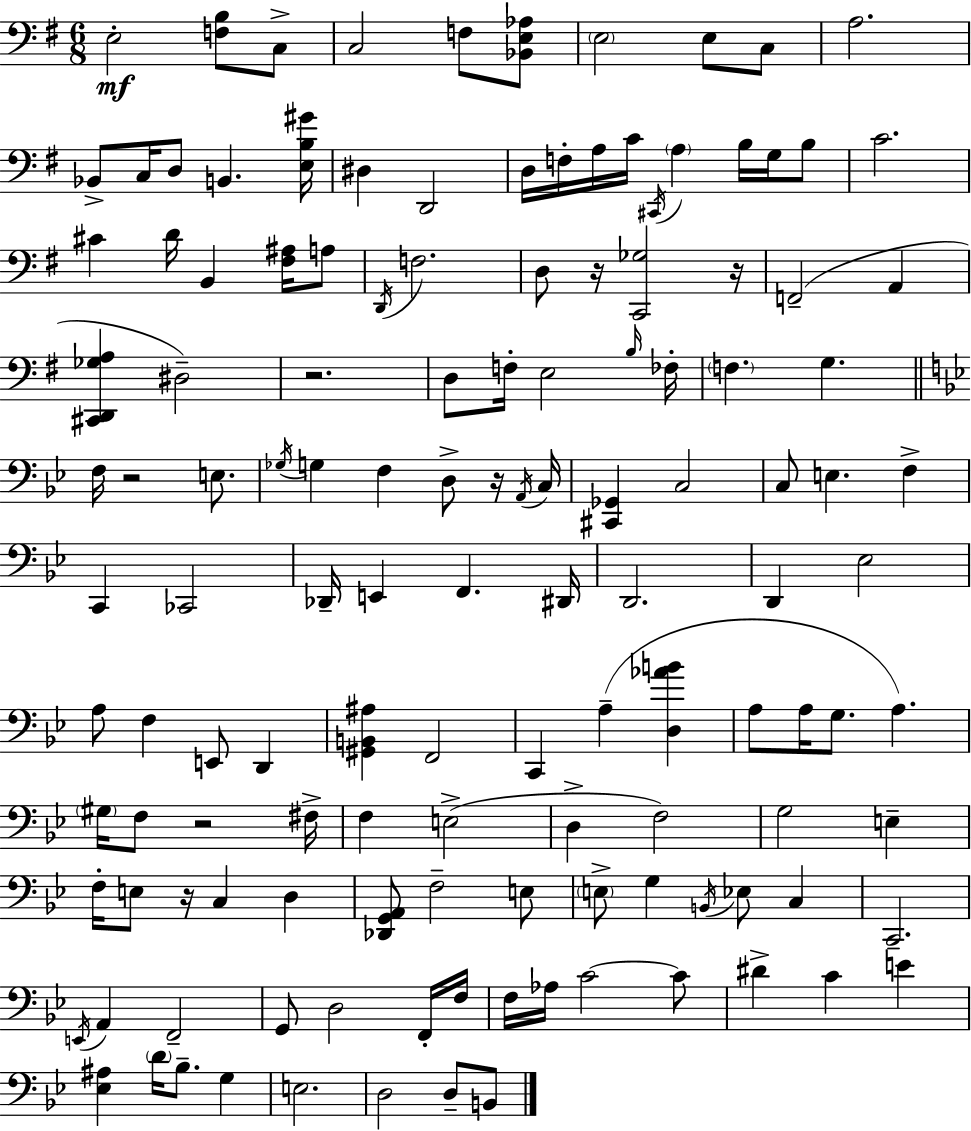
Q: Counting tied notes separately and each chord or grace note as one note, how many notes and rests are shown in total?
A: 133